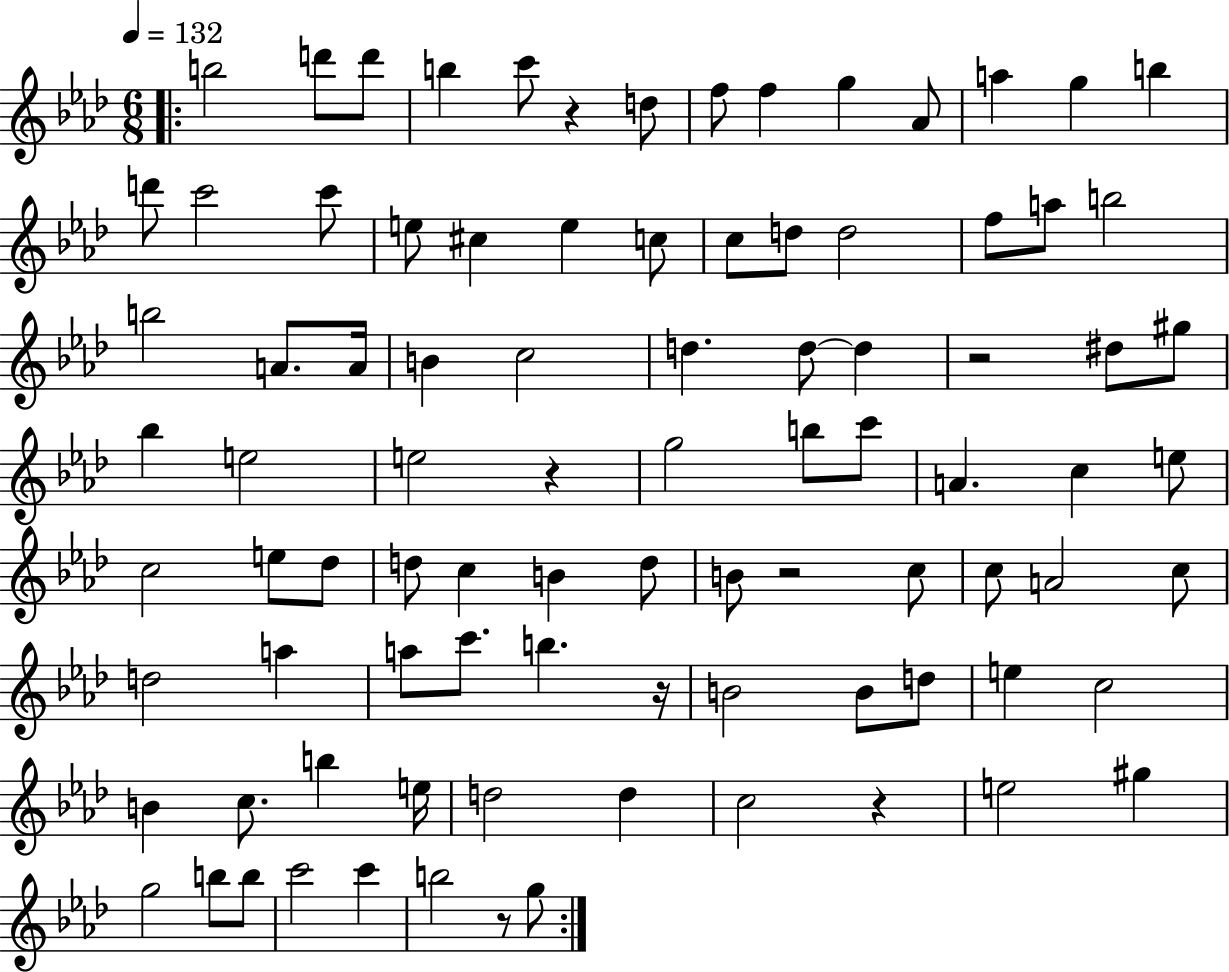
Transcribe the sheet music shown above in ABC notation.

X:1
T:
M:6/8
L:1/8
Q:1/4=132
K:Ab
|: =b4 =d' =d' | =b2 c' z2 =d | f f2 g2 A | =a2 g2 =b2 |
=d' c'4 c' | =e ^c2 =e2 =c | c =d =d4 | f =a =b4 |
=b4 =A3/2 =A/2 | =B2 c4 | =d3 =d- =d2 | z4 ^d ^g |
b2 =e4 | =e4 z2 | g4 =b c' | =A3 c2 =e |
c4 =e d | =d c2 =B2 =d | =B z4 c | c =A4 c |
=d4 =a2 | =a c'3/2 =b3 z/2 | =B4 =B =d | =e2 c4 |
=B2 c3/2 =b2 =e/2 | =d4 =d2 | c4 z2 | =e4 ^g2 |
g4 =b =b | c'4 c'2 | =b4 z g :|